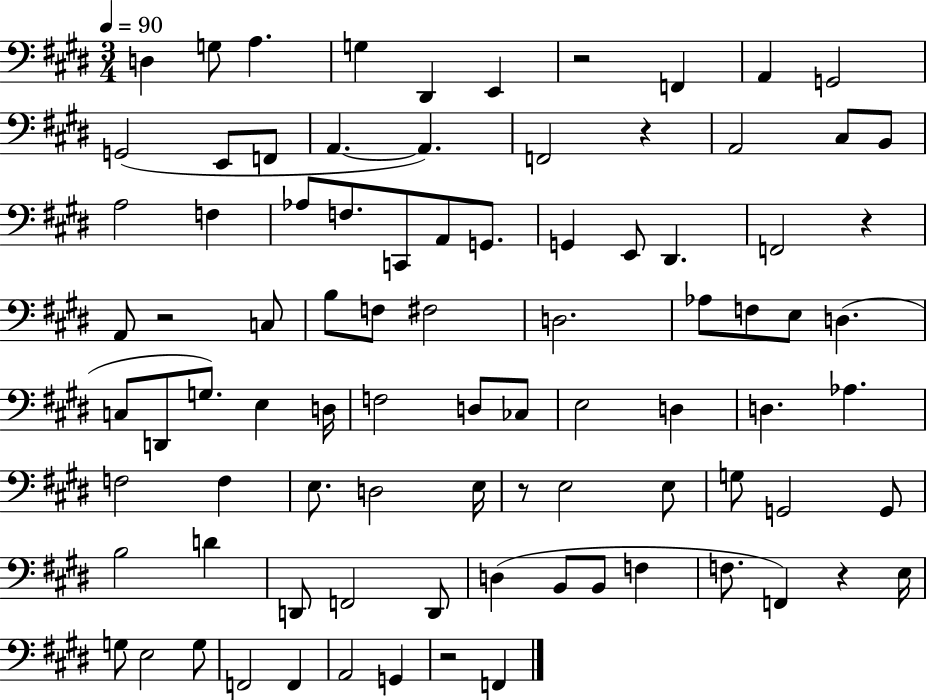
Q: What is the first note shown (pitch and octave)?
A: D3